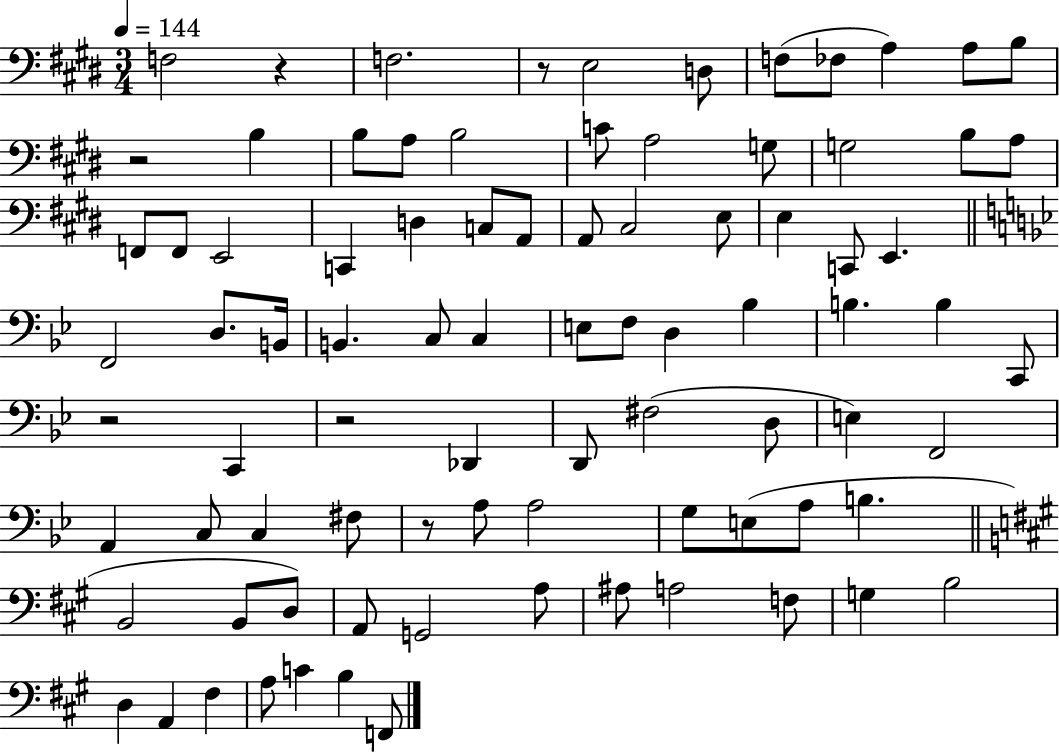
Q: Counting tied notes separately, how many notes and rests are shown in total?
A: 86